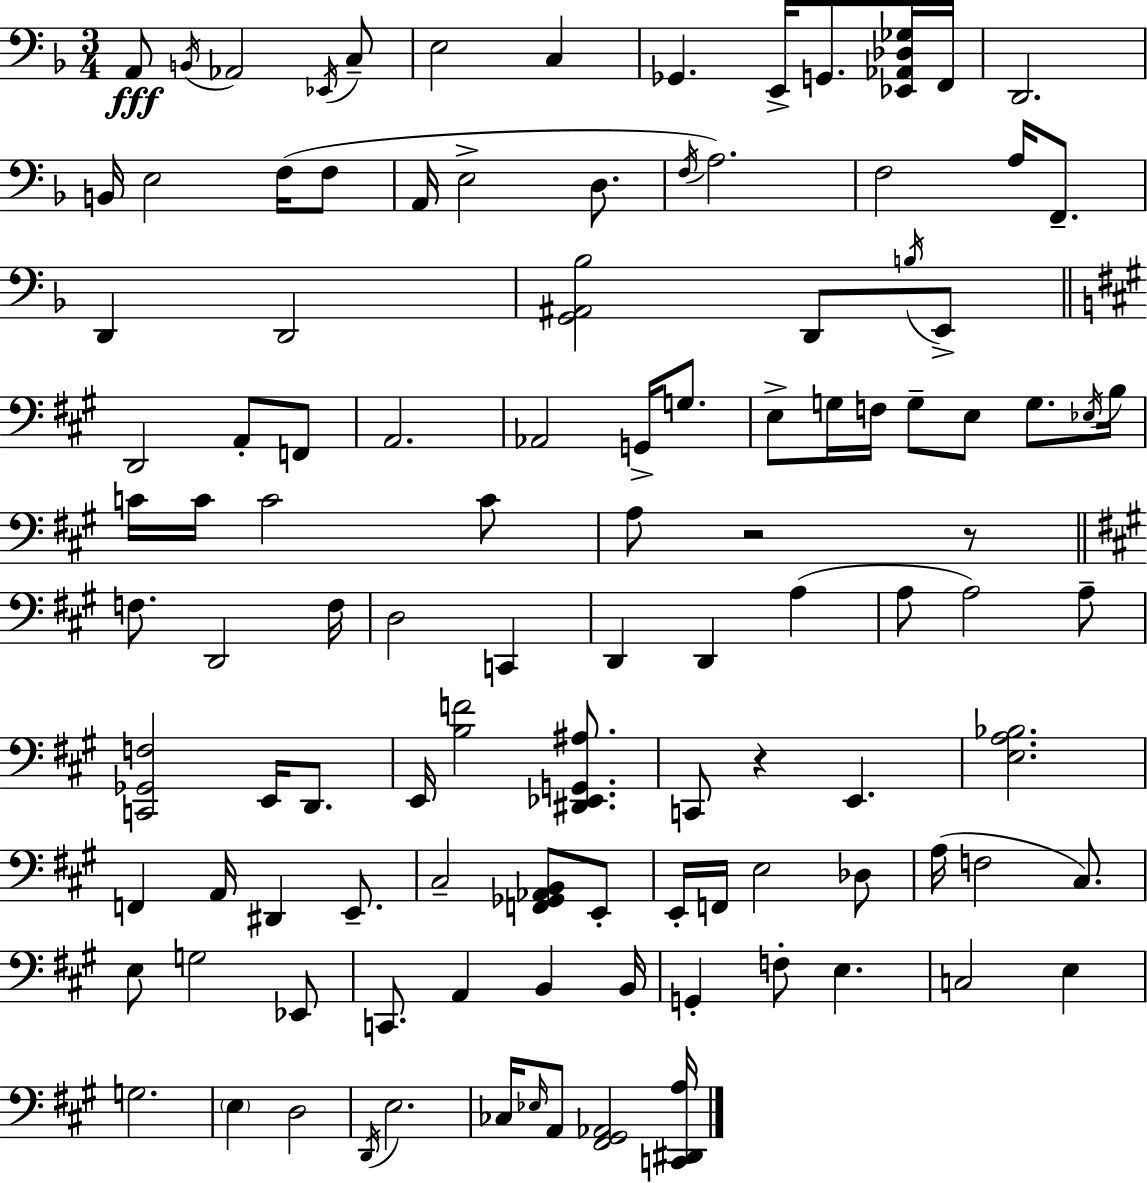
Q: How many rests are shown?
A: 3